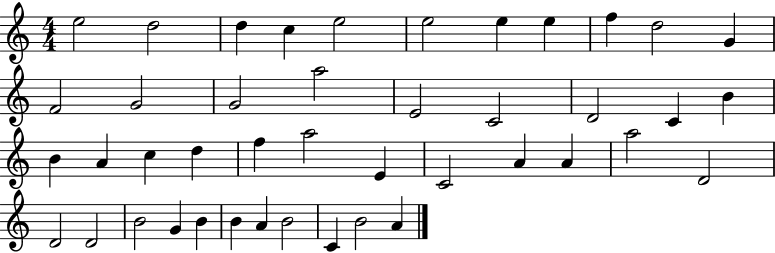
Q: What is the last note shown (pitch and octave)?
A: A4